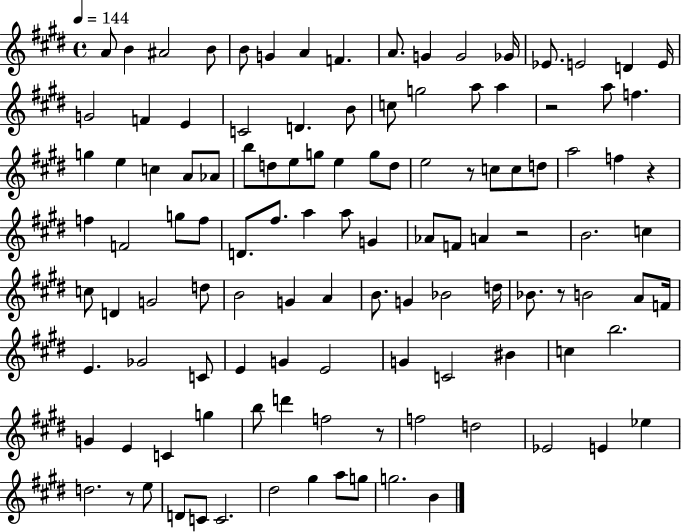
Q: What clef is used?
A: treble